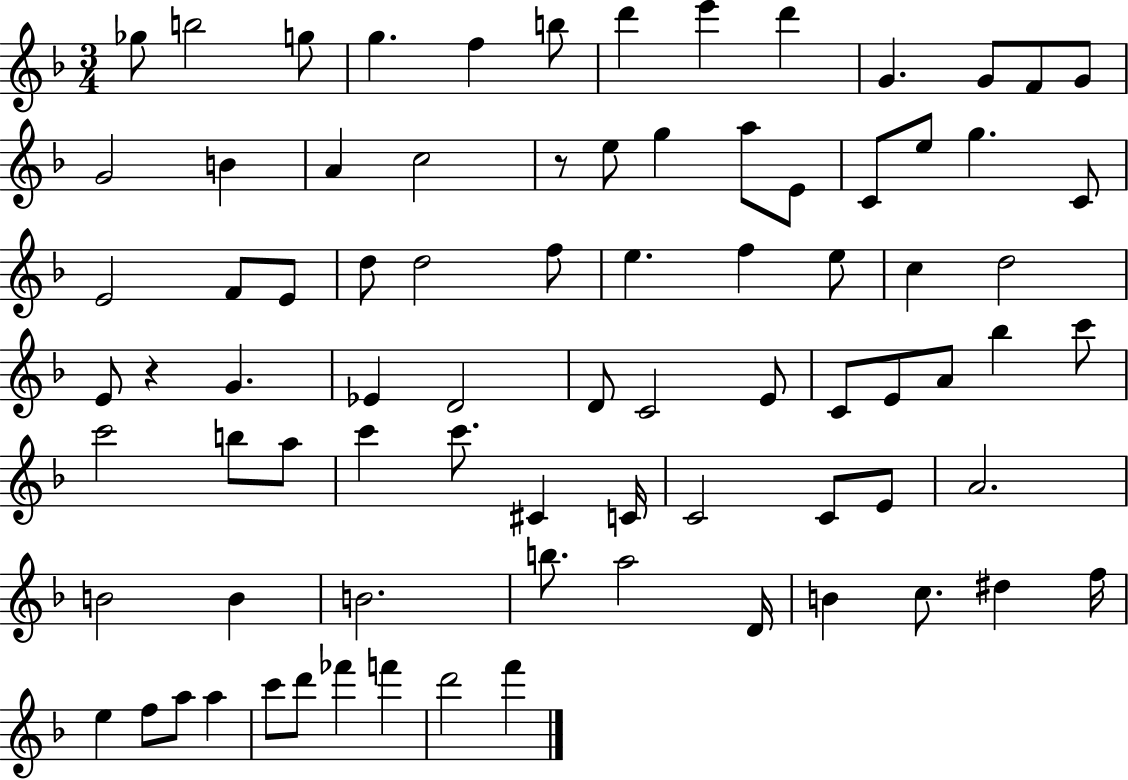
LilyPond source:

{
  \clef treble
  \numericTimeSignature
  \time 3/4
  \key f \major
  ges''8 b''2 g''8 | g''4. f''4 b''8 | d'''4 e'''4 d'''4 | g'4. g'8 f'8 g'8 | \break g'2 b'4 | a'4 c''2 | r8 e''8 g''4 a''8 e'8 | c'8 e''8 g''4. c'8 | \break e'2 f'8 e'8 | d''8 d''2 f''8 | e''4. f''4 e''8 | c''4 d''2 | \break e'8 r4 g'4. | ees'4 d'2 | d'8 c'2 e'8 | c'8 e'8 a'8 bes''4 c'''8 | \break c'''2 b''8 a''8 | c'''4 c'''8. cis'4 c'16 | c'2 c'8 e'8 | a'2. | \break b'2 b'4 | b'2. | b''8. a''2 d'16 | b'4 c''8. dis''4 f''16 | \break e''4 f''8 a''8 a''4 | c'''8 d'''8 fes'''4 f'''4 | d'''2 f'''4 | \bar "|."
}